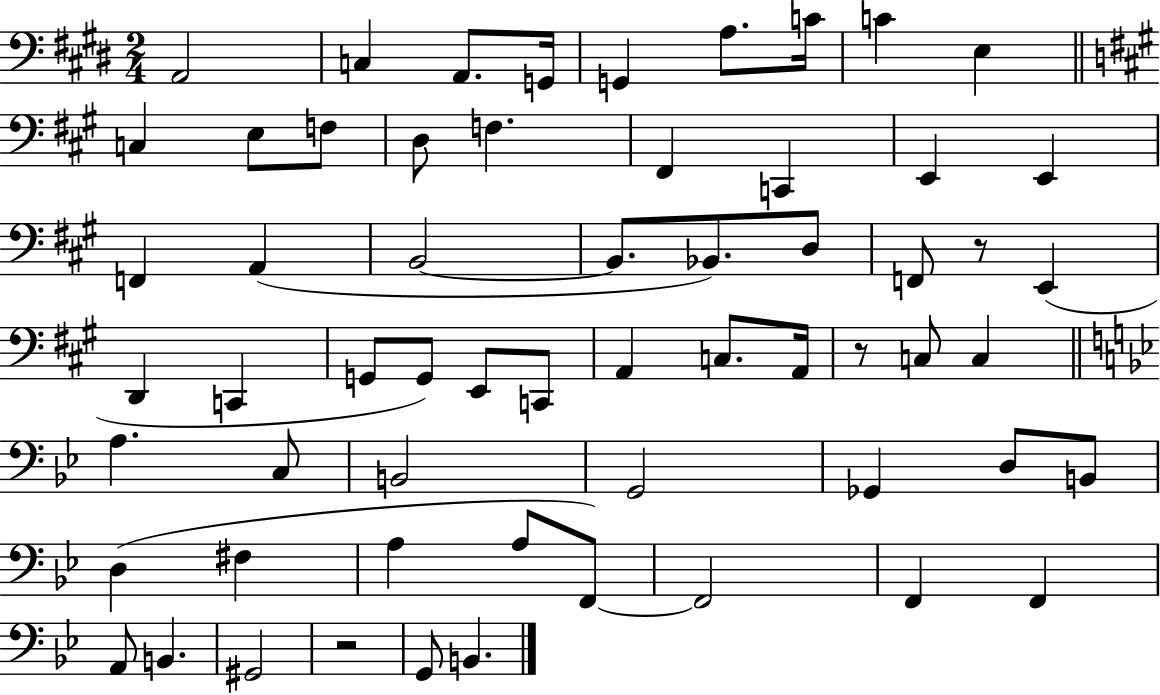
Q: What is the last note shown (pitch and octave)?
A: B2